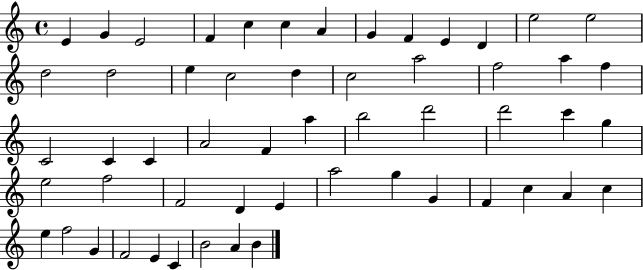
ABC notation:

X:1
T:
M:C
L:1/8
K:C
E2 G2 E4 | F2 c2 c2 A2 | G2 F2 E2 D2 | e4 e4 |
d4 d4 | e2 c4 d2 | c4 a4 | f4 a2 f2 |
C4 C2 C2 | A4 F2 a2 | b4 d'4 | d'4 c'2 g2 |
e4 f4 | F4 D2 E2 | a4 g2 G2 | F2 c2 A2 c2 |
e2 f4 G2 | F4 E2 C2 | B4 A2 B2 |]